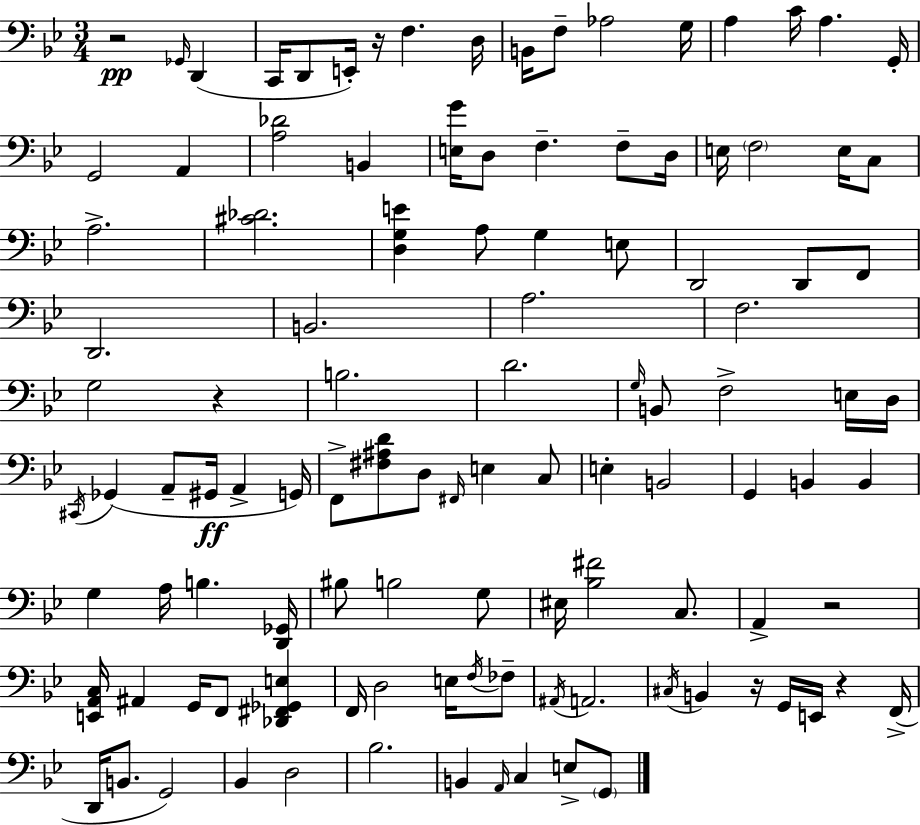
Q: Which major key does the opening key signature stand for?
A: Bb major